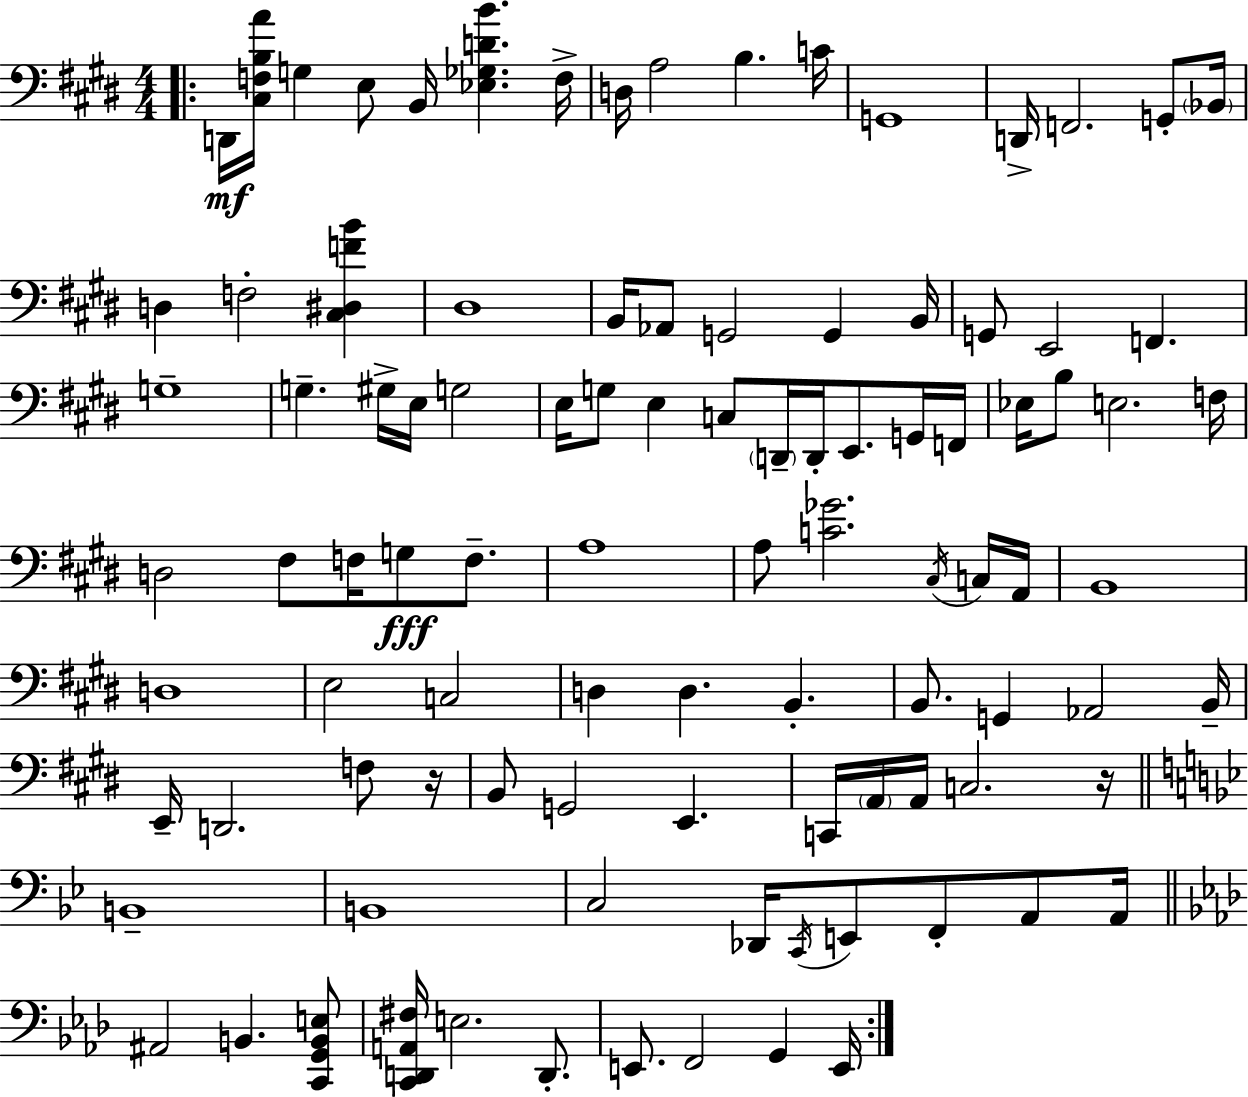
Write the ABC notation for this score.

X:1
T:
M:4/4
L:1/8
K:E clef=bass
|: !mf!=D,,/2 [C,=F,B,A]/2 =G,2 E, B,,/2 [_E,_G,=DB]3 !accent!=F,/2 | =D,/2 A,4 B,3 =C/2 | =G,,8 | !accent!=D,,/2 =F,,6 .=G,, _B,,/2 |
=D,2 .=F,4 [C,^D,=FB]2 | D,8 | B,,/2 _A,, =G,,4 =G,,2 B,,/2 | =G,, E,,4 =F,,3 |
!tenuto!=G,8 | !tenuto!=G,3 !accent!^G,/2 E,/2 =G,4 | E,/2 =G, E,2 =C, !tenuto!=D,,/2 .=D,,/2 E,,3/2 =G,,/2 =F,,/2 | _E,/2 B, =E,6 =F,/2 |
=D,4 F, =F,/2 !fff!=G, !tenuto!=F,3/2 | A,8 | A, [=C_G]6 {/^C,/2} =C,/2 A,,/2 | B,,8 |
=D,8 | E,4 =C,4 | =D,2 =D,3 .B,,3 | B,,3/2 =G,,2 _A,,4 !tenuto!B,,/2 |
!tenuto!E,,/2 =D,,6 =F, z/2 | B,, =G,,4 E,,3 | =C,,/2 A,,/2 A,,/2 =C,6 z/2 ||
K:Gm clef=bass
!tenuto!=B,,8 | =B,,8 | C,4 _D,,/2 {/C,,/2} =E,, .F,, A,, A,,/2 ||
K:Ab clef=bass
^A,,4 =B,,3 [C,,G,,=B,,=E,] | [C,,=D,,=A,,^F,]/2 =E,6 .=D,,3/2 | =E,,3/2 F,,4 G,,2 =E,,/2 :|